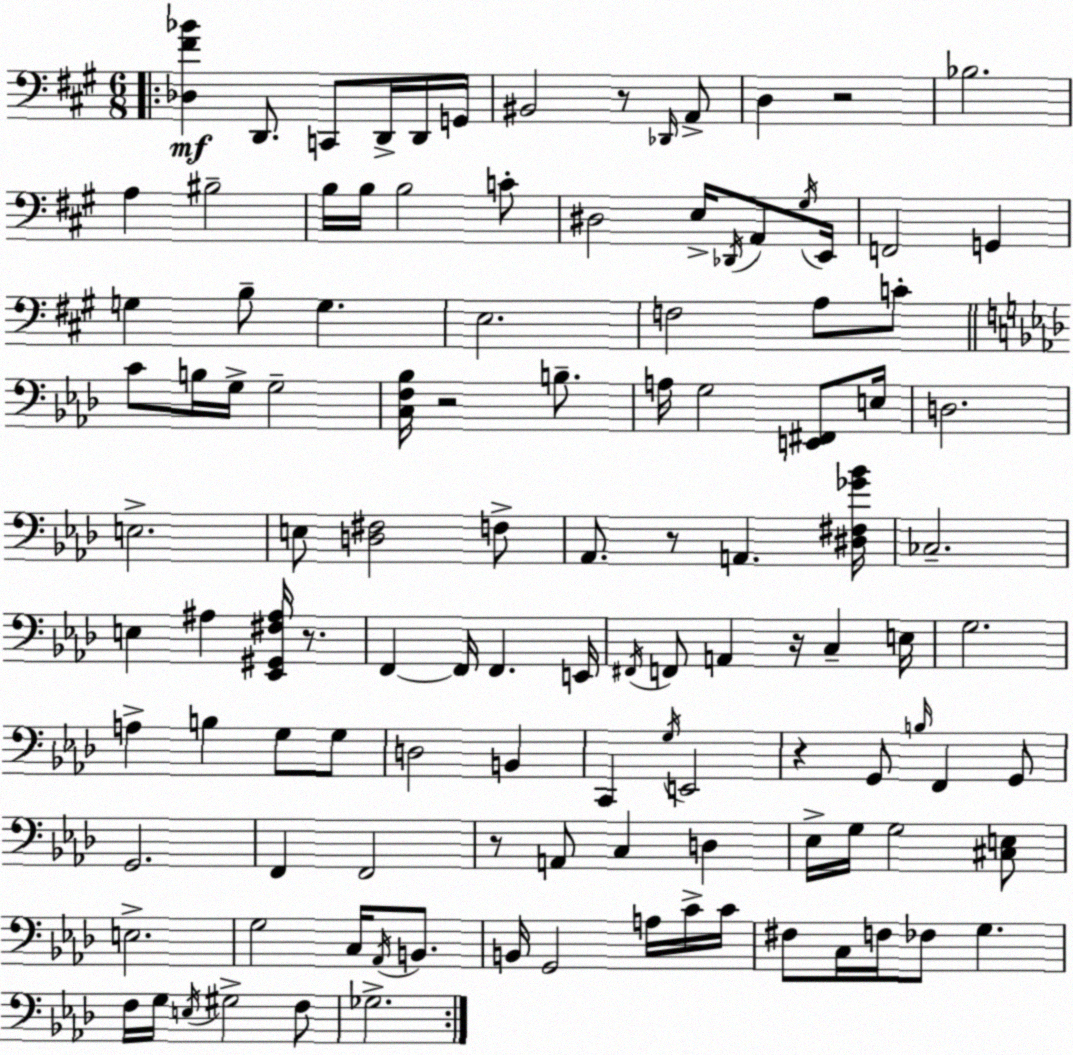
X:1
T:
M:6/8
L:1/8
K:A clef=bass
|: !mf![_D,F_B]2 =D,,3/2 =C,, !accent!=D,,/2 =D,,/2 =G,,/2 | ^B,,4 z {_D,,/2} !accent!A,, | D,2 z4 | _B,6 |
A,2 !tenuto!^B,4 | B,/2 B,/2 B,4 .=C | ^D,4 !accent!E,/2 {/_D,,/2} A,, {/G,/2} E,,/2 | =F,,4 =G,,2 |
=G,2 !tenuto!B, =G,3 | E,6 | =F,4 A, .=C ||
K:Fm clef=bass
C =B,/2 !accent!G,/2 !tenuto!G,4 | [C,F,B,]/2 z4 !tenuto!=B,3/2 | =A,/2 G,4 [=E,,^F,,] =E,/2 | =D,6 |
!accent!=E,6 | =E, [=D,^F,]4 !accent!=F, | A,,3/2 z =A,,3 [^D,^F,_GB]/2 | !tenuto!_C,6 |
=E,2 ^A,2 [_E,,^G,,^F,^A,]/2 z3/2 | F,,2- F,,/2 F,,3 =E,,/2 | {/^F,,/2} =F,, =A,,2 z/2 !tenuto!C,2 =E,/2 | G,6 |
!accent!=A,2 =B,2 G, G, | =D,4 =B,,2 | C,,2 {/G,/2} =E,,4 | z2 G,, {=B,/2} F,,2 G,, |
G,,6 | F,,2 F,,4 | z =A,, C,2 =D,2 | !accent!E,/2 G,/2 G,4 [^C,=E,] |
!accent!=E,6 | G,4 C,/2 {/A,,/2} =B,,3/2 | =B,,/2 G,,4 =A,/2 !accent!C/2 C/2 | ^F, C,/2 =F,/2 _F, G,3 |
F,/2 G,/2 {/=E,/2} !accent!^G,4 F, | !accent!_G,6 :|